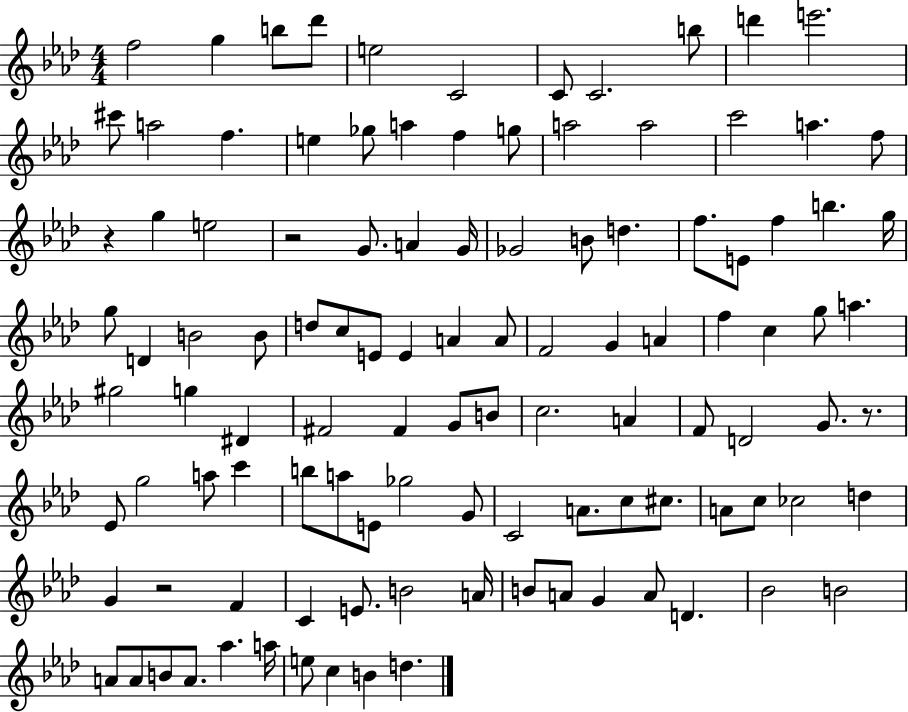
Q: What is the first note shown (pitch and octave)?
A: F5